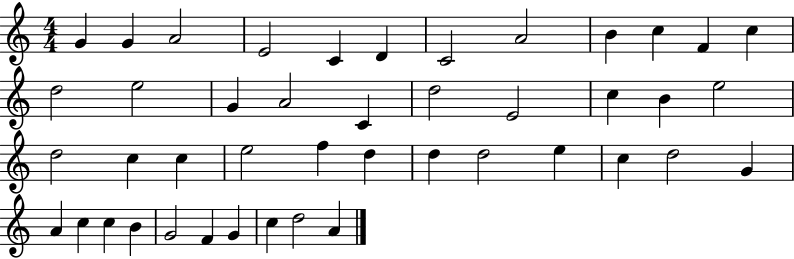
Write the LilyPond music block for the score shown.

{
  \clef treble
  \numericTimeSignature
  \time 4/4
  \key c \major
  g'4 g'4 a'2 | e'2 c'4 d'4 | c'2 a'2 | b'4 c''4 f'4 c''4 | \break d''2 e''2 | g'4 a'2 c'4 | d''2 e'2 | c''4 b'4 e''2 | \break d''2 c''4 c''4 | e''2 f''4 d''4 | d''4 d''2 e''4 | c''4 d''2 g'4 | \break a'4 c''4 c''4 b'4 | g'2 f'4 g'4 | c''4 d''2 a'4 | \bar "|."
}